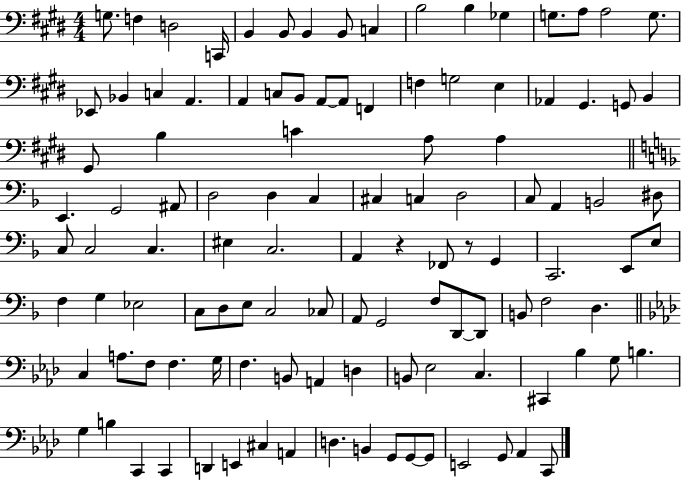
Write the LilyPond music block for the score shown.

{
  \clef bass
  \numericTimeSignature
  \time 4/4
  \key e \major
  g8. f4 d2 c,16 | b,4 b,8 b,4 b,8 c4 | b2 b4 ges4 | g8. a8 a2 g8. | \break ees,8 bes,4 c4 a,4. | a,4 c8 b,8 a,8~ a,8 f,4 | f4 g2 e4 | aes,4 gis,4. g,8 b,4 | \break gis,8 b4 c'4 a8 a4 | \bar "||" \break \key f \major e,4. g,2 ais,8 | d2 d4 c4 | cis4 c4 d2 | c8 a,4 b,2 dis8 | \break c8 c2 c4. | eis4 c2. | a,4 r4 fes,8 r8 g,4 | c,2. e,8 e8 | \break f4 g4 ees2 | c8 d8 e8 c2 ces8 | a,8 g,2 f8 d,8~ d,8 | b,8 f2 d4. | \break \bar "||" \break \key f \minor c4 a8. f8 f4. g16 | f4. b,8 a,4 d4 | b,8 ees2 c4. | cis,4 bes4 g8 b4. | \break g4 b4 c,4 c,4 | d,4 e,4 cis4 a,4 | d4. b,4 g,8 g,8~ g,8 | e,2 g,8 aes,4 c,8 | \break \bar "|."
}